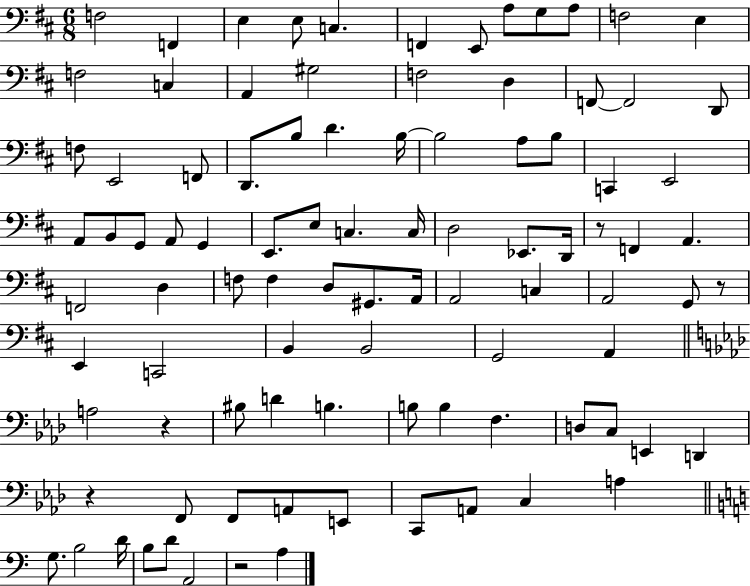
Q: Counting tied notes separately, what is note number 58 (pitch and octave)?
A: G2